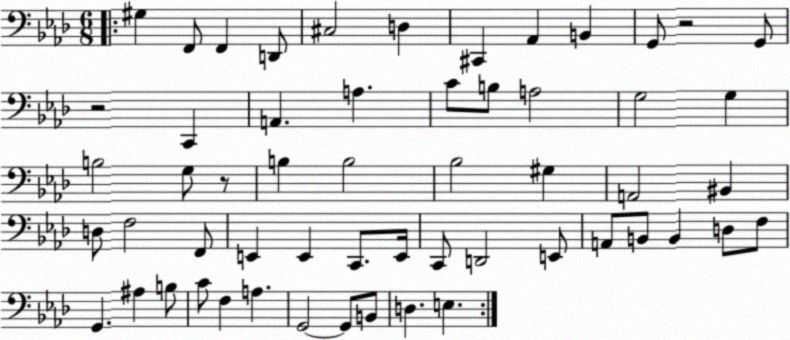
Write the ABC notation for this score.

X:1
T:
M:6/8
L:1/8
K:Ab clef=bass
|: ^G,2 F,, F,,2 =D,, | ^C,4 =D,2 | ^C,,2 A,,2 =B,,2 | G,, z4 G,, |
z4 C,,2 | =A,,3 =A,3 | C =B, =A,4 | G,4 G,2 |
=B,4 G, z | =B,2 =B,4 | B,4 ^G,2 | =A,,4 ^B,,2 |
=D, F,4 F,, | =E,,2 =E,,2 C,,3/2 =E,,/2 | C,, =D,,4 =E,, | =A,, =B,, =B,,2 =D, F, |
G,,3 ^A,2 =B, | C F,2 =A,3 | G,,4- G,, =B,, | =D,3 =E,3 :|